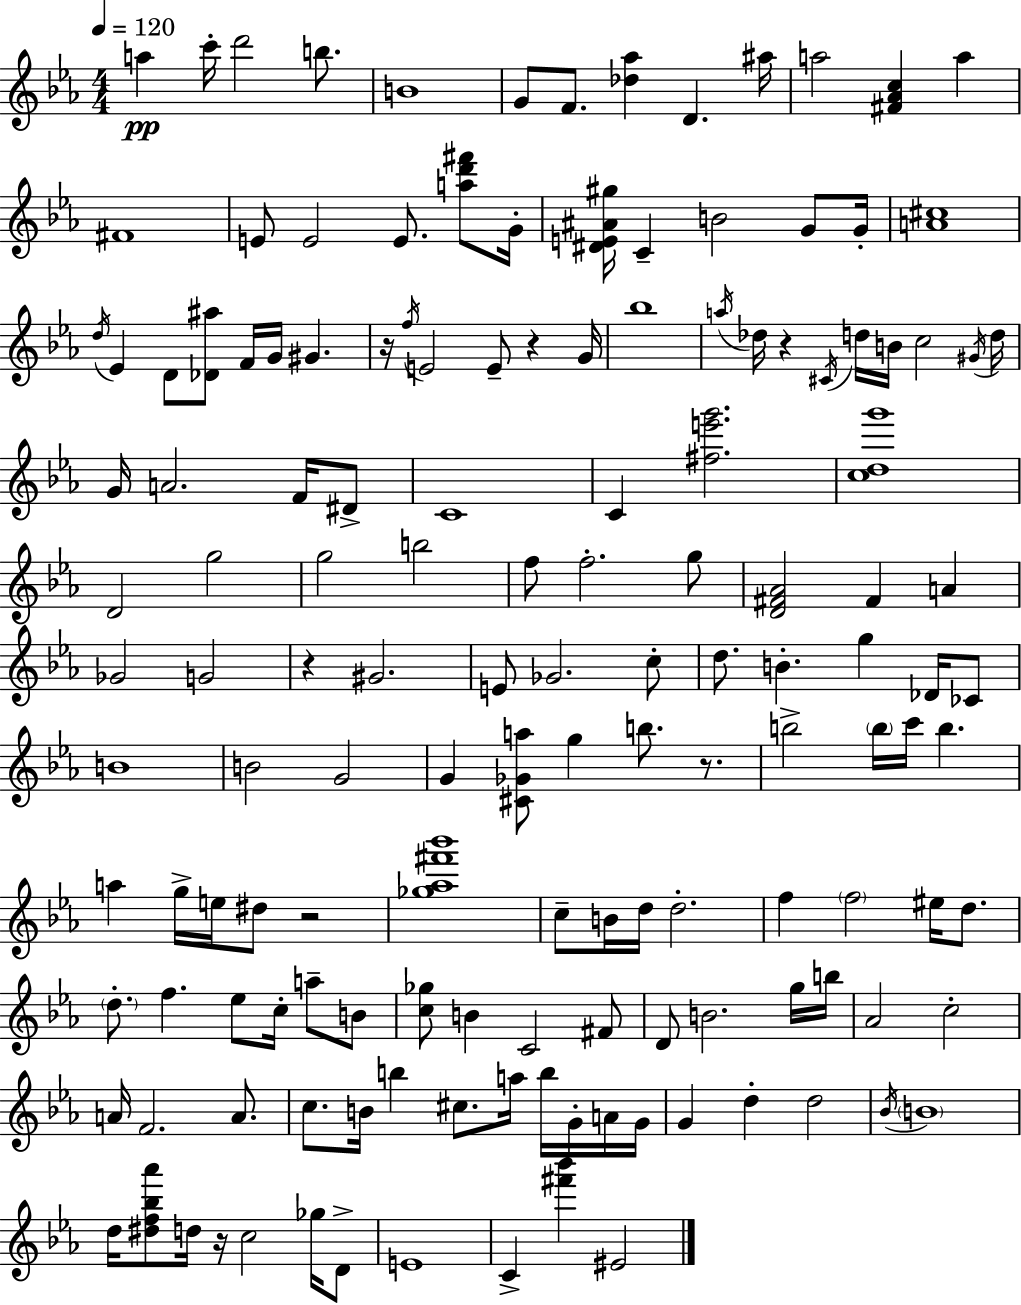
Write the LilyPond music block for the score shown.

{
  \clef treble
  \numericTimeSignature
  \time 4/4
  \key c \minor
  \tempo 4 = 120
  a''4\pp c'''16-. d'''2 b''8. | b'1 | g'8 f'8. <des'' aes''>4 d'4. ais''16 | a''2 <fis' aes' c''>4 a''4 | \break fis'1 | e'8 e'2 e'8. <a'' d''' fis'''>8 g'16-. | <dis' e' ais' gis''>16 c'4-- b'2 g'8 g'16-. | <a' cis''>1 | \break \acciaccatura { d''16 } ees'4 d'8 <des' ais''>8 f'16 g'16 gis'4. | r16 \acciaccatura { f''16 } e'2 e'8-- r4 g'16 | bes''1 | \acciaccatura { a''16 } des''16 r4 \acciaccatura { cis'16 } d''16 b'16 c''2 \acciaccatura { gis'16 } d''16 | \break g'16 a'2. f'16 dis'8-> | c'1 | c'4 <fis'' e''' g'''>2. | <c'' d'' g'''>1 | \break d'2 g''2 | g''2 b''2 | f''8 f''2.-. g''8 | <d' fis' aes'>2 fis'4 a'4 | \break ges'2 g'2 | r4 gis'2. | e'8 ges'2. c''8-. | d''8. b'4.-. g''4 des'16 ces'8 | \break b'1 | b'2 g'2 | g'4 <cis' ges' a''>8 g''4 b''8. r8. | b''2-> \parenthesize b''16 c'''16 b''4. | \break a''4 g''16-> e''16 dis''8 r2 | <ges'' aes'' fis''' bes'''>1 | c''8-- b'16 d''16 d''2.-. | f''4 \parenthesize f''2 eis''16 d''8. | \break \parenthesize d''8.-. f''4. ees''8 c''16-. a''8-- b'8 | <c'' ges''>8 b'4 c'2 fis'8 | d'8 b'2. g''16 b''16 | aes'2 c''2-. | \break a'16 f'2. a'8. | c''8. b'16 b''4 cis''8. a''16 b''16 g'16-. a'16 g'16 | g'4 d''4-. d''2 | \acciaccatura { bes'16 } \parenthesize b'1 | \break d''16 <dis'' f'' bes'' aes'''>8 d''16 r16 c''2 ges''16 d'8-> | e'1 | c'4-> <fis''' bes'''>4 eis'2 | \bar "|."
}